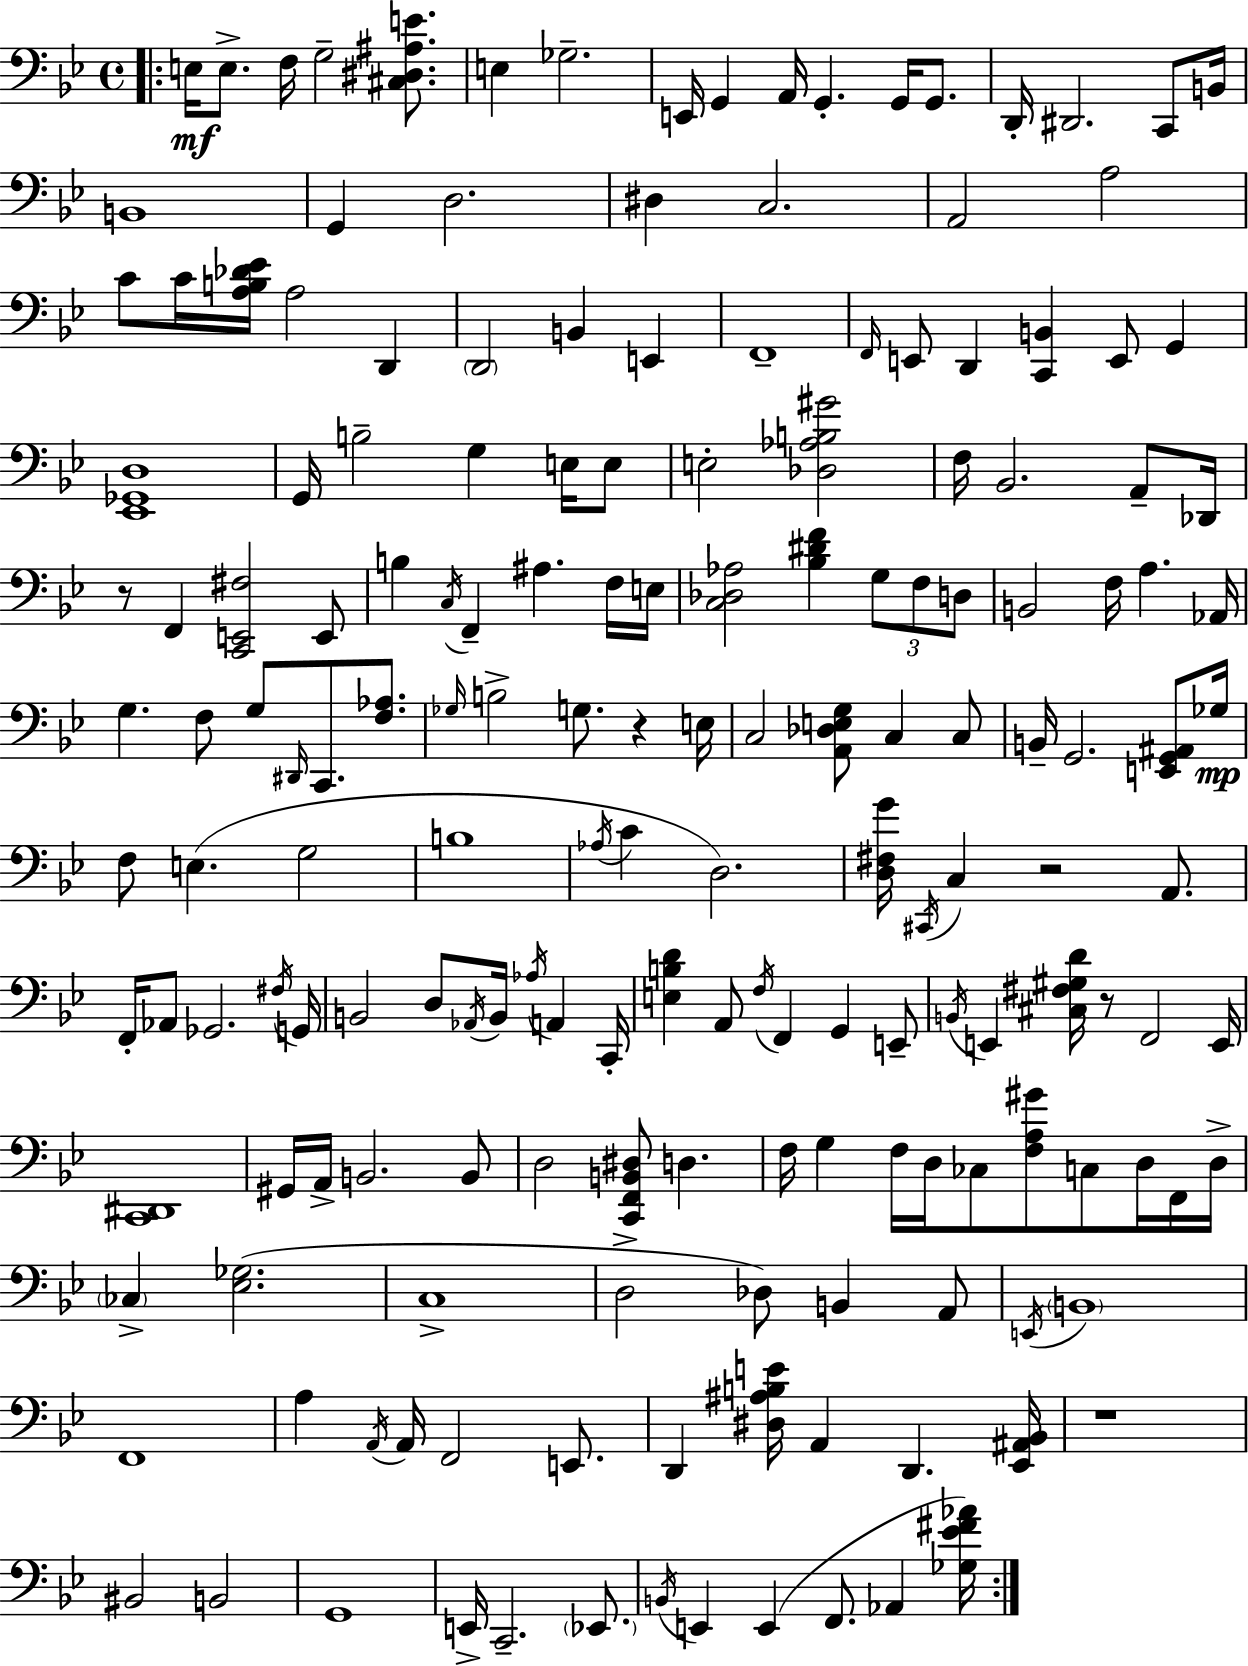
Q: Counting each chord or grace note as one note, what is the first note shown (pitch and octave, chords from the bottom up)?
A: E3